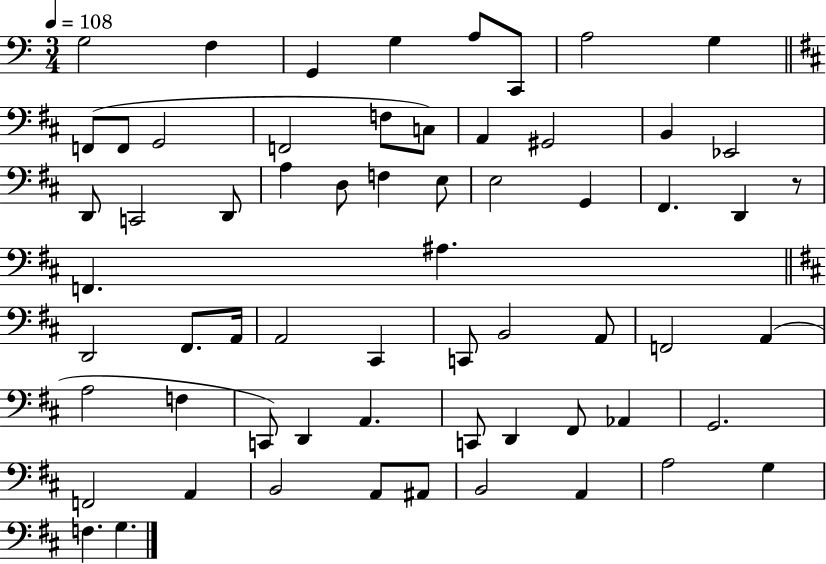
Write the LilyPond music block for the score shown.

{
  \clef bass
  \numericTimeSignature
  \time 3/4
  \key c \major
  \tempo 4 = 108
  g2 f4 | g,4 g4 a8 c,8 | a2 g4 | \bar "||" \break \key b \minor f,8( f,8 g,2 | f,2 f8 c8) | a,4 gis,2 | b,4 ees,2 | \break d,8 c,2 d,8 | a4 d8 f4 e8 | e2 g,4 | fis,4. d,4 r8 | \break f,4. ais4. | \bar "||" \break \key b \minor d,2 fis,8. a,16 | a,2 cis,4 | c,8 b,2 a,8 | f,2 a,4( | \break a2 f4 | c,8) d,4 a,4. | c,8 d,4 fis,8 aes,4 | g,2. | \break f,2 a,4 | b,2 a,8 ais,8 | b,2 a,4 | a2 g4 | \break f4. g4. | \bar "|."
}